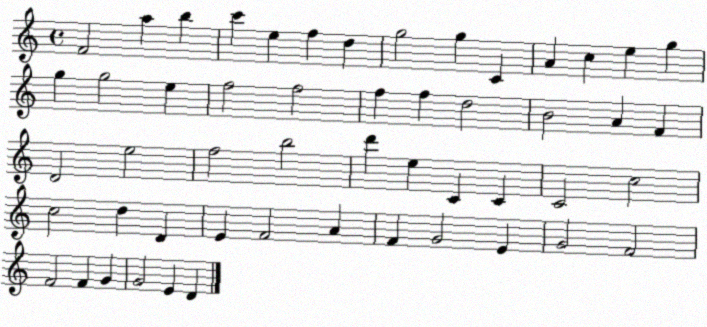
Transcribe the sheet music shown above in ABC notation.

X:1
T:
M:C
L:1/8
K:C
F4 a2 b2 | c'2 e2 f2 d2 | g4 g2 C2 | A2 c2 e2 g2 |
g2 g4 e2 | f4 f4 | f2 f2 d4 | B4 A2 F2 |
D4 e4 | f4 b4 | d'2 e2 C2 C2 | C4 c4 |
c4 d2 D2 | E2 F4 A2 | F2 G4 E2 | G4 F4 |
F4 F2 G2 | G4 E2 D2 |]